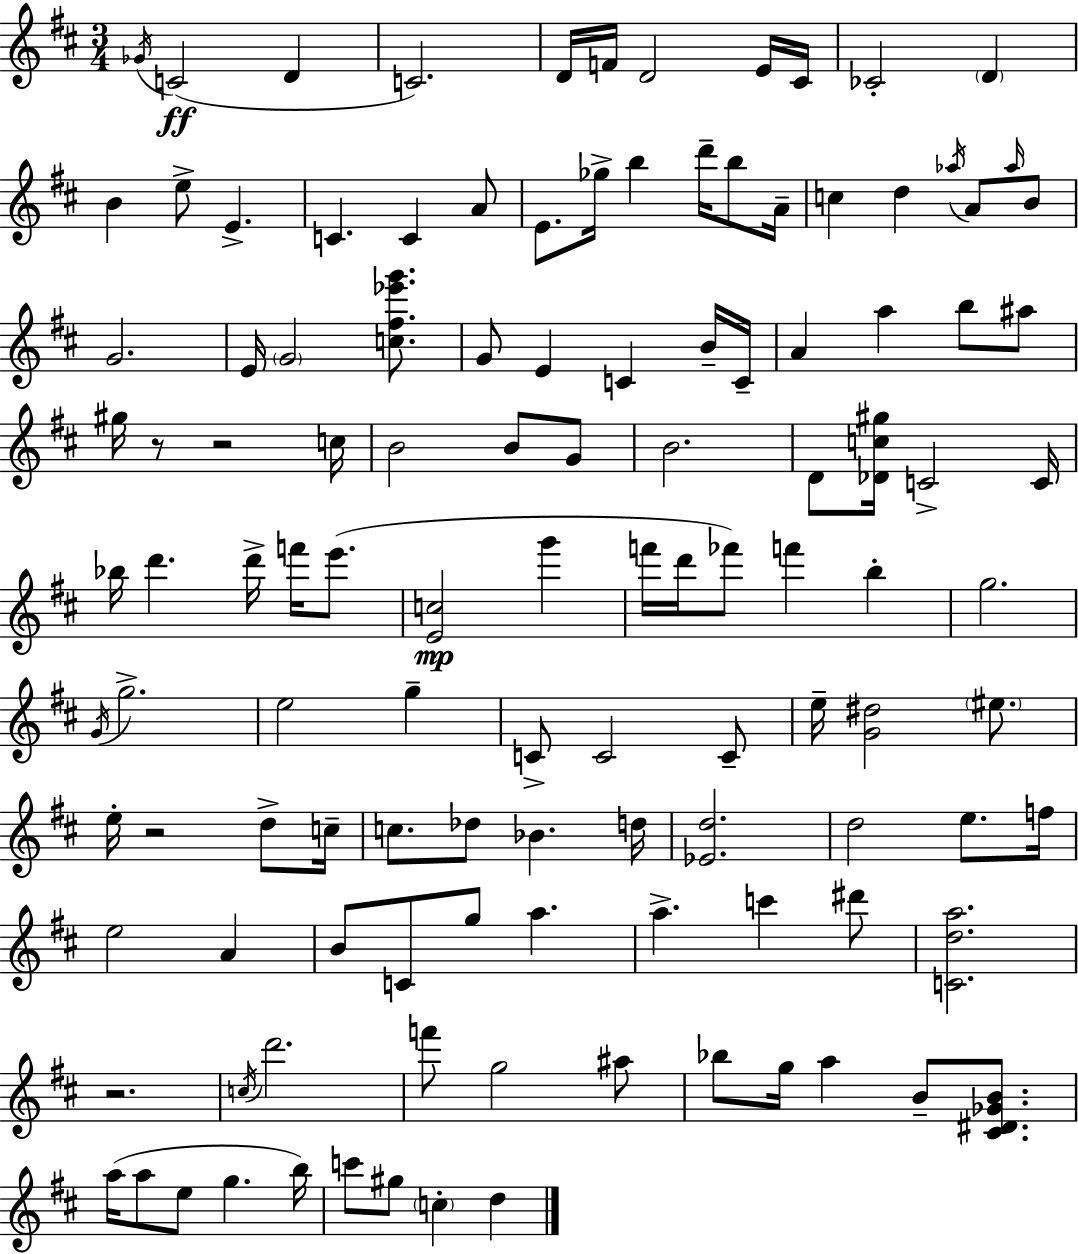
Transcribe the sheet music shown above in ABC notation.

X:1
T:
M:3/4
L:1/8
K:D
{/_G/2} (!ff!=C4 D2 | =C6) | D/2 =F/2 D4 E/2 C/2 | ._C4 D2 |
B2 !accent!e !accent!E3 | =C3 =C2 A | E3/2 !accent!_g/2 b2 !tenuto!d'/2 b !tenuto!A/2 | =c2 d2 {/_a/2} =A {_a/2} B |
G6 | E/2 G4 [=cf_e'g']3/2 | G E2 =C2 !tenuto!B/2 !tenuto!=C/2 | A2 a2 b ^a |
^g/2 z z4 =c/2 | B4 B G | B6 | D [_D=c^g]/2 !accent!=C4 =C/2 |
_b/2 d'3 !accent!d'/2 =f'/2 (e'3/2 | !mp![E=c]4 g'2 | =f'/2 d'/2 _f') =f'2 .b2 | g6 |
{/G/2} !accent!g6 | e4 !tenuto!g2 | !accent!=C =C4 !tenuto!=C | !tenuto!e/2 [G^d]4 ^e3/2 |
.e/2 z4 !accent!d !tenuto!=c/2 | =c3/2 _d _B3 =d/2 | [_Ed]6 | d4 e3/2 =f/2 |
e4 A2 | B =C g a3 | !accent!a3 =c'2 ^d' | [=Cda]6 |
z6 | {/=c/2} d'6 | =f' g4 ^a | _b g/2 a2 !tenuto!=B [C^D_G=B]3/2 |
(a/2 a e g3 b/2) | =c' ^g .=c2 d2 |]